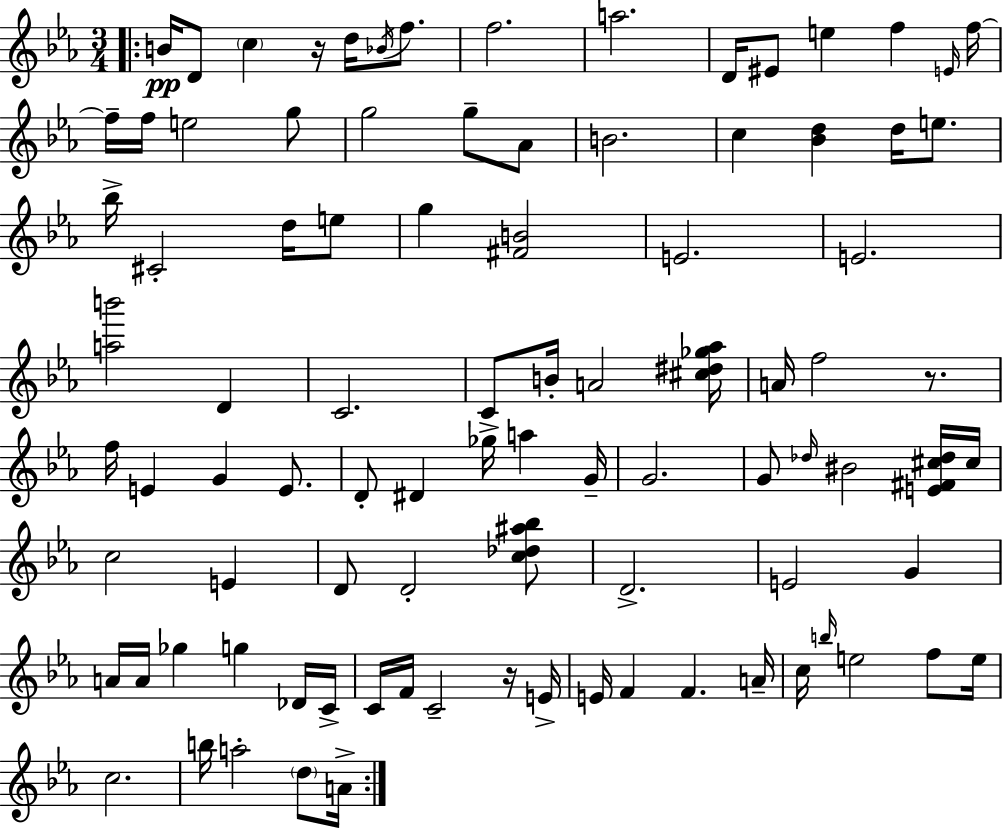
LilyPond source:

{
  \clef treble
  \numericTimeSignature
  \time 3/4
  \key ees \major
  \repeat volta 2 { \bar ".|:" b'16\pp d'8 \parenthesize c''4 r16 d''16 \acciaccatura { bes'16 } f''8. | f''2. | a''2. | d'16 eis'8 e''4 f''4 \grace { e'16 } f''16~ | \break f''16-- f''16 e''2 g''8 | g''2 g''8-- aes'8 | b'2. | c''4 <bes' d''>4 d''16 e''8. | \break bes''16-> cis'2-. d''16 e''8 | g''4 <fis' b'>2 | e'2. | e'2. | \break <a'' b'''>2 d'4 | c'2. | c'8 b'16-. a'2 <cis'' dis'' ges'' aes''>16 | a'16 f''2 r8. | \break f''16 e'4 g'4 e'8. | d'8-. dis'4 ges''16-> a''4 g'16-- | g'2. | g'8 \grace { des''16 } bis'2 <e' fis' cis'' des''>16 cis''16 | \break c''2 e'4 | d'8 d'2-. <c'' des'' ais'' bes''>8 | d'2.-> | e'2 g'4 | \break a'16 a'16 ges''4 g''4 des'16 c'16-> | c'16 f'16 c'2-- r16 e'16-> | e'16 f'4 f'4. a'16-- | c''16 \grace { b''16 } e''2 f''8 e''16 | \break c''2. | b''16 a''2-. \parenthesize d''8 a'16-> | }
}